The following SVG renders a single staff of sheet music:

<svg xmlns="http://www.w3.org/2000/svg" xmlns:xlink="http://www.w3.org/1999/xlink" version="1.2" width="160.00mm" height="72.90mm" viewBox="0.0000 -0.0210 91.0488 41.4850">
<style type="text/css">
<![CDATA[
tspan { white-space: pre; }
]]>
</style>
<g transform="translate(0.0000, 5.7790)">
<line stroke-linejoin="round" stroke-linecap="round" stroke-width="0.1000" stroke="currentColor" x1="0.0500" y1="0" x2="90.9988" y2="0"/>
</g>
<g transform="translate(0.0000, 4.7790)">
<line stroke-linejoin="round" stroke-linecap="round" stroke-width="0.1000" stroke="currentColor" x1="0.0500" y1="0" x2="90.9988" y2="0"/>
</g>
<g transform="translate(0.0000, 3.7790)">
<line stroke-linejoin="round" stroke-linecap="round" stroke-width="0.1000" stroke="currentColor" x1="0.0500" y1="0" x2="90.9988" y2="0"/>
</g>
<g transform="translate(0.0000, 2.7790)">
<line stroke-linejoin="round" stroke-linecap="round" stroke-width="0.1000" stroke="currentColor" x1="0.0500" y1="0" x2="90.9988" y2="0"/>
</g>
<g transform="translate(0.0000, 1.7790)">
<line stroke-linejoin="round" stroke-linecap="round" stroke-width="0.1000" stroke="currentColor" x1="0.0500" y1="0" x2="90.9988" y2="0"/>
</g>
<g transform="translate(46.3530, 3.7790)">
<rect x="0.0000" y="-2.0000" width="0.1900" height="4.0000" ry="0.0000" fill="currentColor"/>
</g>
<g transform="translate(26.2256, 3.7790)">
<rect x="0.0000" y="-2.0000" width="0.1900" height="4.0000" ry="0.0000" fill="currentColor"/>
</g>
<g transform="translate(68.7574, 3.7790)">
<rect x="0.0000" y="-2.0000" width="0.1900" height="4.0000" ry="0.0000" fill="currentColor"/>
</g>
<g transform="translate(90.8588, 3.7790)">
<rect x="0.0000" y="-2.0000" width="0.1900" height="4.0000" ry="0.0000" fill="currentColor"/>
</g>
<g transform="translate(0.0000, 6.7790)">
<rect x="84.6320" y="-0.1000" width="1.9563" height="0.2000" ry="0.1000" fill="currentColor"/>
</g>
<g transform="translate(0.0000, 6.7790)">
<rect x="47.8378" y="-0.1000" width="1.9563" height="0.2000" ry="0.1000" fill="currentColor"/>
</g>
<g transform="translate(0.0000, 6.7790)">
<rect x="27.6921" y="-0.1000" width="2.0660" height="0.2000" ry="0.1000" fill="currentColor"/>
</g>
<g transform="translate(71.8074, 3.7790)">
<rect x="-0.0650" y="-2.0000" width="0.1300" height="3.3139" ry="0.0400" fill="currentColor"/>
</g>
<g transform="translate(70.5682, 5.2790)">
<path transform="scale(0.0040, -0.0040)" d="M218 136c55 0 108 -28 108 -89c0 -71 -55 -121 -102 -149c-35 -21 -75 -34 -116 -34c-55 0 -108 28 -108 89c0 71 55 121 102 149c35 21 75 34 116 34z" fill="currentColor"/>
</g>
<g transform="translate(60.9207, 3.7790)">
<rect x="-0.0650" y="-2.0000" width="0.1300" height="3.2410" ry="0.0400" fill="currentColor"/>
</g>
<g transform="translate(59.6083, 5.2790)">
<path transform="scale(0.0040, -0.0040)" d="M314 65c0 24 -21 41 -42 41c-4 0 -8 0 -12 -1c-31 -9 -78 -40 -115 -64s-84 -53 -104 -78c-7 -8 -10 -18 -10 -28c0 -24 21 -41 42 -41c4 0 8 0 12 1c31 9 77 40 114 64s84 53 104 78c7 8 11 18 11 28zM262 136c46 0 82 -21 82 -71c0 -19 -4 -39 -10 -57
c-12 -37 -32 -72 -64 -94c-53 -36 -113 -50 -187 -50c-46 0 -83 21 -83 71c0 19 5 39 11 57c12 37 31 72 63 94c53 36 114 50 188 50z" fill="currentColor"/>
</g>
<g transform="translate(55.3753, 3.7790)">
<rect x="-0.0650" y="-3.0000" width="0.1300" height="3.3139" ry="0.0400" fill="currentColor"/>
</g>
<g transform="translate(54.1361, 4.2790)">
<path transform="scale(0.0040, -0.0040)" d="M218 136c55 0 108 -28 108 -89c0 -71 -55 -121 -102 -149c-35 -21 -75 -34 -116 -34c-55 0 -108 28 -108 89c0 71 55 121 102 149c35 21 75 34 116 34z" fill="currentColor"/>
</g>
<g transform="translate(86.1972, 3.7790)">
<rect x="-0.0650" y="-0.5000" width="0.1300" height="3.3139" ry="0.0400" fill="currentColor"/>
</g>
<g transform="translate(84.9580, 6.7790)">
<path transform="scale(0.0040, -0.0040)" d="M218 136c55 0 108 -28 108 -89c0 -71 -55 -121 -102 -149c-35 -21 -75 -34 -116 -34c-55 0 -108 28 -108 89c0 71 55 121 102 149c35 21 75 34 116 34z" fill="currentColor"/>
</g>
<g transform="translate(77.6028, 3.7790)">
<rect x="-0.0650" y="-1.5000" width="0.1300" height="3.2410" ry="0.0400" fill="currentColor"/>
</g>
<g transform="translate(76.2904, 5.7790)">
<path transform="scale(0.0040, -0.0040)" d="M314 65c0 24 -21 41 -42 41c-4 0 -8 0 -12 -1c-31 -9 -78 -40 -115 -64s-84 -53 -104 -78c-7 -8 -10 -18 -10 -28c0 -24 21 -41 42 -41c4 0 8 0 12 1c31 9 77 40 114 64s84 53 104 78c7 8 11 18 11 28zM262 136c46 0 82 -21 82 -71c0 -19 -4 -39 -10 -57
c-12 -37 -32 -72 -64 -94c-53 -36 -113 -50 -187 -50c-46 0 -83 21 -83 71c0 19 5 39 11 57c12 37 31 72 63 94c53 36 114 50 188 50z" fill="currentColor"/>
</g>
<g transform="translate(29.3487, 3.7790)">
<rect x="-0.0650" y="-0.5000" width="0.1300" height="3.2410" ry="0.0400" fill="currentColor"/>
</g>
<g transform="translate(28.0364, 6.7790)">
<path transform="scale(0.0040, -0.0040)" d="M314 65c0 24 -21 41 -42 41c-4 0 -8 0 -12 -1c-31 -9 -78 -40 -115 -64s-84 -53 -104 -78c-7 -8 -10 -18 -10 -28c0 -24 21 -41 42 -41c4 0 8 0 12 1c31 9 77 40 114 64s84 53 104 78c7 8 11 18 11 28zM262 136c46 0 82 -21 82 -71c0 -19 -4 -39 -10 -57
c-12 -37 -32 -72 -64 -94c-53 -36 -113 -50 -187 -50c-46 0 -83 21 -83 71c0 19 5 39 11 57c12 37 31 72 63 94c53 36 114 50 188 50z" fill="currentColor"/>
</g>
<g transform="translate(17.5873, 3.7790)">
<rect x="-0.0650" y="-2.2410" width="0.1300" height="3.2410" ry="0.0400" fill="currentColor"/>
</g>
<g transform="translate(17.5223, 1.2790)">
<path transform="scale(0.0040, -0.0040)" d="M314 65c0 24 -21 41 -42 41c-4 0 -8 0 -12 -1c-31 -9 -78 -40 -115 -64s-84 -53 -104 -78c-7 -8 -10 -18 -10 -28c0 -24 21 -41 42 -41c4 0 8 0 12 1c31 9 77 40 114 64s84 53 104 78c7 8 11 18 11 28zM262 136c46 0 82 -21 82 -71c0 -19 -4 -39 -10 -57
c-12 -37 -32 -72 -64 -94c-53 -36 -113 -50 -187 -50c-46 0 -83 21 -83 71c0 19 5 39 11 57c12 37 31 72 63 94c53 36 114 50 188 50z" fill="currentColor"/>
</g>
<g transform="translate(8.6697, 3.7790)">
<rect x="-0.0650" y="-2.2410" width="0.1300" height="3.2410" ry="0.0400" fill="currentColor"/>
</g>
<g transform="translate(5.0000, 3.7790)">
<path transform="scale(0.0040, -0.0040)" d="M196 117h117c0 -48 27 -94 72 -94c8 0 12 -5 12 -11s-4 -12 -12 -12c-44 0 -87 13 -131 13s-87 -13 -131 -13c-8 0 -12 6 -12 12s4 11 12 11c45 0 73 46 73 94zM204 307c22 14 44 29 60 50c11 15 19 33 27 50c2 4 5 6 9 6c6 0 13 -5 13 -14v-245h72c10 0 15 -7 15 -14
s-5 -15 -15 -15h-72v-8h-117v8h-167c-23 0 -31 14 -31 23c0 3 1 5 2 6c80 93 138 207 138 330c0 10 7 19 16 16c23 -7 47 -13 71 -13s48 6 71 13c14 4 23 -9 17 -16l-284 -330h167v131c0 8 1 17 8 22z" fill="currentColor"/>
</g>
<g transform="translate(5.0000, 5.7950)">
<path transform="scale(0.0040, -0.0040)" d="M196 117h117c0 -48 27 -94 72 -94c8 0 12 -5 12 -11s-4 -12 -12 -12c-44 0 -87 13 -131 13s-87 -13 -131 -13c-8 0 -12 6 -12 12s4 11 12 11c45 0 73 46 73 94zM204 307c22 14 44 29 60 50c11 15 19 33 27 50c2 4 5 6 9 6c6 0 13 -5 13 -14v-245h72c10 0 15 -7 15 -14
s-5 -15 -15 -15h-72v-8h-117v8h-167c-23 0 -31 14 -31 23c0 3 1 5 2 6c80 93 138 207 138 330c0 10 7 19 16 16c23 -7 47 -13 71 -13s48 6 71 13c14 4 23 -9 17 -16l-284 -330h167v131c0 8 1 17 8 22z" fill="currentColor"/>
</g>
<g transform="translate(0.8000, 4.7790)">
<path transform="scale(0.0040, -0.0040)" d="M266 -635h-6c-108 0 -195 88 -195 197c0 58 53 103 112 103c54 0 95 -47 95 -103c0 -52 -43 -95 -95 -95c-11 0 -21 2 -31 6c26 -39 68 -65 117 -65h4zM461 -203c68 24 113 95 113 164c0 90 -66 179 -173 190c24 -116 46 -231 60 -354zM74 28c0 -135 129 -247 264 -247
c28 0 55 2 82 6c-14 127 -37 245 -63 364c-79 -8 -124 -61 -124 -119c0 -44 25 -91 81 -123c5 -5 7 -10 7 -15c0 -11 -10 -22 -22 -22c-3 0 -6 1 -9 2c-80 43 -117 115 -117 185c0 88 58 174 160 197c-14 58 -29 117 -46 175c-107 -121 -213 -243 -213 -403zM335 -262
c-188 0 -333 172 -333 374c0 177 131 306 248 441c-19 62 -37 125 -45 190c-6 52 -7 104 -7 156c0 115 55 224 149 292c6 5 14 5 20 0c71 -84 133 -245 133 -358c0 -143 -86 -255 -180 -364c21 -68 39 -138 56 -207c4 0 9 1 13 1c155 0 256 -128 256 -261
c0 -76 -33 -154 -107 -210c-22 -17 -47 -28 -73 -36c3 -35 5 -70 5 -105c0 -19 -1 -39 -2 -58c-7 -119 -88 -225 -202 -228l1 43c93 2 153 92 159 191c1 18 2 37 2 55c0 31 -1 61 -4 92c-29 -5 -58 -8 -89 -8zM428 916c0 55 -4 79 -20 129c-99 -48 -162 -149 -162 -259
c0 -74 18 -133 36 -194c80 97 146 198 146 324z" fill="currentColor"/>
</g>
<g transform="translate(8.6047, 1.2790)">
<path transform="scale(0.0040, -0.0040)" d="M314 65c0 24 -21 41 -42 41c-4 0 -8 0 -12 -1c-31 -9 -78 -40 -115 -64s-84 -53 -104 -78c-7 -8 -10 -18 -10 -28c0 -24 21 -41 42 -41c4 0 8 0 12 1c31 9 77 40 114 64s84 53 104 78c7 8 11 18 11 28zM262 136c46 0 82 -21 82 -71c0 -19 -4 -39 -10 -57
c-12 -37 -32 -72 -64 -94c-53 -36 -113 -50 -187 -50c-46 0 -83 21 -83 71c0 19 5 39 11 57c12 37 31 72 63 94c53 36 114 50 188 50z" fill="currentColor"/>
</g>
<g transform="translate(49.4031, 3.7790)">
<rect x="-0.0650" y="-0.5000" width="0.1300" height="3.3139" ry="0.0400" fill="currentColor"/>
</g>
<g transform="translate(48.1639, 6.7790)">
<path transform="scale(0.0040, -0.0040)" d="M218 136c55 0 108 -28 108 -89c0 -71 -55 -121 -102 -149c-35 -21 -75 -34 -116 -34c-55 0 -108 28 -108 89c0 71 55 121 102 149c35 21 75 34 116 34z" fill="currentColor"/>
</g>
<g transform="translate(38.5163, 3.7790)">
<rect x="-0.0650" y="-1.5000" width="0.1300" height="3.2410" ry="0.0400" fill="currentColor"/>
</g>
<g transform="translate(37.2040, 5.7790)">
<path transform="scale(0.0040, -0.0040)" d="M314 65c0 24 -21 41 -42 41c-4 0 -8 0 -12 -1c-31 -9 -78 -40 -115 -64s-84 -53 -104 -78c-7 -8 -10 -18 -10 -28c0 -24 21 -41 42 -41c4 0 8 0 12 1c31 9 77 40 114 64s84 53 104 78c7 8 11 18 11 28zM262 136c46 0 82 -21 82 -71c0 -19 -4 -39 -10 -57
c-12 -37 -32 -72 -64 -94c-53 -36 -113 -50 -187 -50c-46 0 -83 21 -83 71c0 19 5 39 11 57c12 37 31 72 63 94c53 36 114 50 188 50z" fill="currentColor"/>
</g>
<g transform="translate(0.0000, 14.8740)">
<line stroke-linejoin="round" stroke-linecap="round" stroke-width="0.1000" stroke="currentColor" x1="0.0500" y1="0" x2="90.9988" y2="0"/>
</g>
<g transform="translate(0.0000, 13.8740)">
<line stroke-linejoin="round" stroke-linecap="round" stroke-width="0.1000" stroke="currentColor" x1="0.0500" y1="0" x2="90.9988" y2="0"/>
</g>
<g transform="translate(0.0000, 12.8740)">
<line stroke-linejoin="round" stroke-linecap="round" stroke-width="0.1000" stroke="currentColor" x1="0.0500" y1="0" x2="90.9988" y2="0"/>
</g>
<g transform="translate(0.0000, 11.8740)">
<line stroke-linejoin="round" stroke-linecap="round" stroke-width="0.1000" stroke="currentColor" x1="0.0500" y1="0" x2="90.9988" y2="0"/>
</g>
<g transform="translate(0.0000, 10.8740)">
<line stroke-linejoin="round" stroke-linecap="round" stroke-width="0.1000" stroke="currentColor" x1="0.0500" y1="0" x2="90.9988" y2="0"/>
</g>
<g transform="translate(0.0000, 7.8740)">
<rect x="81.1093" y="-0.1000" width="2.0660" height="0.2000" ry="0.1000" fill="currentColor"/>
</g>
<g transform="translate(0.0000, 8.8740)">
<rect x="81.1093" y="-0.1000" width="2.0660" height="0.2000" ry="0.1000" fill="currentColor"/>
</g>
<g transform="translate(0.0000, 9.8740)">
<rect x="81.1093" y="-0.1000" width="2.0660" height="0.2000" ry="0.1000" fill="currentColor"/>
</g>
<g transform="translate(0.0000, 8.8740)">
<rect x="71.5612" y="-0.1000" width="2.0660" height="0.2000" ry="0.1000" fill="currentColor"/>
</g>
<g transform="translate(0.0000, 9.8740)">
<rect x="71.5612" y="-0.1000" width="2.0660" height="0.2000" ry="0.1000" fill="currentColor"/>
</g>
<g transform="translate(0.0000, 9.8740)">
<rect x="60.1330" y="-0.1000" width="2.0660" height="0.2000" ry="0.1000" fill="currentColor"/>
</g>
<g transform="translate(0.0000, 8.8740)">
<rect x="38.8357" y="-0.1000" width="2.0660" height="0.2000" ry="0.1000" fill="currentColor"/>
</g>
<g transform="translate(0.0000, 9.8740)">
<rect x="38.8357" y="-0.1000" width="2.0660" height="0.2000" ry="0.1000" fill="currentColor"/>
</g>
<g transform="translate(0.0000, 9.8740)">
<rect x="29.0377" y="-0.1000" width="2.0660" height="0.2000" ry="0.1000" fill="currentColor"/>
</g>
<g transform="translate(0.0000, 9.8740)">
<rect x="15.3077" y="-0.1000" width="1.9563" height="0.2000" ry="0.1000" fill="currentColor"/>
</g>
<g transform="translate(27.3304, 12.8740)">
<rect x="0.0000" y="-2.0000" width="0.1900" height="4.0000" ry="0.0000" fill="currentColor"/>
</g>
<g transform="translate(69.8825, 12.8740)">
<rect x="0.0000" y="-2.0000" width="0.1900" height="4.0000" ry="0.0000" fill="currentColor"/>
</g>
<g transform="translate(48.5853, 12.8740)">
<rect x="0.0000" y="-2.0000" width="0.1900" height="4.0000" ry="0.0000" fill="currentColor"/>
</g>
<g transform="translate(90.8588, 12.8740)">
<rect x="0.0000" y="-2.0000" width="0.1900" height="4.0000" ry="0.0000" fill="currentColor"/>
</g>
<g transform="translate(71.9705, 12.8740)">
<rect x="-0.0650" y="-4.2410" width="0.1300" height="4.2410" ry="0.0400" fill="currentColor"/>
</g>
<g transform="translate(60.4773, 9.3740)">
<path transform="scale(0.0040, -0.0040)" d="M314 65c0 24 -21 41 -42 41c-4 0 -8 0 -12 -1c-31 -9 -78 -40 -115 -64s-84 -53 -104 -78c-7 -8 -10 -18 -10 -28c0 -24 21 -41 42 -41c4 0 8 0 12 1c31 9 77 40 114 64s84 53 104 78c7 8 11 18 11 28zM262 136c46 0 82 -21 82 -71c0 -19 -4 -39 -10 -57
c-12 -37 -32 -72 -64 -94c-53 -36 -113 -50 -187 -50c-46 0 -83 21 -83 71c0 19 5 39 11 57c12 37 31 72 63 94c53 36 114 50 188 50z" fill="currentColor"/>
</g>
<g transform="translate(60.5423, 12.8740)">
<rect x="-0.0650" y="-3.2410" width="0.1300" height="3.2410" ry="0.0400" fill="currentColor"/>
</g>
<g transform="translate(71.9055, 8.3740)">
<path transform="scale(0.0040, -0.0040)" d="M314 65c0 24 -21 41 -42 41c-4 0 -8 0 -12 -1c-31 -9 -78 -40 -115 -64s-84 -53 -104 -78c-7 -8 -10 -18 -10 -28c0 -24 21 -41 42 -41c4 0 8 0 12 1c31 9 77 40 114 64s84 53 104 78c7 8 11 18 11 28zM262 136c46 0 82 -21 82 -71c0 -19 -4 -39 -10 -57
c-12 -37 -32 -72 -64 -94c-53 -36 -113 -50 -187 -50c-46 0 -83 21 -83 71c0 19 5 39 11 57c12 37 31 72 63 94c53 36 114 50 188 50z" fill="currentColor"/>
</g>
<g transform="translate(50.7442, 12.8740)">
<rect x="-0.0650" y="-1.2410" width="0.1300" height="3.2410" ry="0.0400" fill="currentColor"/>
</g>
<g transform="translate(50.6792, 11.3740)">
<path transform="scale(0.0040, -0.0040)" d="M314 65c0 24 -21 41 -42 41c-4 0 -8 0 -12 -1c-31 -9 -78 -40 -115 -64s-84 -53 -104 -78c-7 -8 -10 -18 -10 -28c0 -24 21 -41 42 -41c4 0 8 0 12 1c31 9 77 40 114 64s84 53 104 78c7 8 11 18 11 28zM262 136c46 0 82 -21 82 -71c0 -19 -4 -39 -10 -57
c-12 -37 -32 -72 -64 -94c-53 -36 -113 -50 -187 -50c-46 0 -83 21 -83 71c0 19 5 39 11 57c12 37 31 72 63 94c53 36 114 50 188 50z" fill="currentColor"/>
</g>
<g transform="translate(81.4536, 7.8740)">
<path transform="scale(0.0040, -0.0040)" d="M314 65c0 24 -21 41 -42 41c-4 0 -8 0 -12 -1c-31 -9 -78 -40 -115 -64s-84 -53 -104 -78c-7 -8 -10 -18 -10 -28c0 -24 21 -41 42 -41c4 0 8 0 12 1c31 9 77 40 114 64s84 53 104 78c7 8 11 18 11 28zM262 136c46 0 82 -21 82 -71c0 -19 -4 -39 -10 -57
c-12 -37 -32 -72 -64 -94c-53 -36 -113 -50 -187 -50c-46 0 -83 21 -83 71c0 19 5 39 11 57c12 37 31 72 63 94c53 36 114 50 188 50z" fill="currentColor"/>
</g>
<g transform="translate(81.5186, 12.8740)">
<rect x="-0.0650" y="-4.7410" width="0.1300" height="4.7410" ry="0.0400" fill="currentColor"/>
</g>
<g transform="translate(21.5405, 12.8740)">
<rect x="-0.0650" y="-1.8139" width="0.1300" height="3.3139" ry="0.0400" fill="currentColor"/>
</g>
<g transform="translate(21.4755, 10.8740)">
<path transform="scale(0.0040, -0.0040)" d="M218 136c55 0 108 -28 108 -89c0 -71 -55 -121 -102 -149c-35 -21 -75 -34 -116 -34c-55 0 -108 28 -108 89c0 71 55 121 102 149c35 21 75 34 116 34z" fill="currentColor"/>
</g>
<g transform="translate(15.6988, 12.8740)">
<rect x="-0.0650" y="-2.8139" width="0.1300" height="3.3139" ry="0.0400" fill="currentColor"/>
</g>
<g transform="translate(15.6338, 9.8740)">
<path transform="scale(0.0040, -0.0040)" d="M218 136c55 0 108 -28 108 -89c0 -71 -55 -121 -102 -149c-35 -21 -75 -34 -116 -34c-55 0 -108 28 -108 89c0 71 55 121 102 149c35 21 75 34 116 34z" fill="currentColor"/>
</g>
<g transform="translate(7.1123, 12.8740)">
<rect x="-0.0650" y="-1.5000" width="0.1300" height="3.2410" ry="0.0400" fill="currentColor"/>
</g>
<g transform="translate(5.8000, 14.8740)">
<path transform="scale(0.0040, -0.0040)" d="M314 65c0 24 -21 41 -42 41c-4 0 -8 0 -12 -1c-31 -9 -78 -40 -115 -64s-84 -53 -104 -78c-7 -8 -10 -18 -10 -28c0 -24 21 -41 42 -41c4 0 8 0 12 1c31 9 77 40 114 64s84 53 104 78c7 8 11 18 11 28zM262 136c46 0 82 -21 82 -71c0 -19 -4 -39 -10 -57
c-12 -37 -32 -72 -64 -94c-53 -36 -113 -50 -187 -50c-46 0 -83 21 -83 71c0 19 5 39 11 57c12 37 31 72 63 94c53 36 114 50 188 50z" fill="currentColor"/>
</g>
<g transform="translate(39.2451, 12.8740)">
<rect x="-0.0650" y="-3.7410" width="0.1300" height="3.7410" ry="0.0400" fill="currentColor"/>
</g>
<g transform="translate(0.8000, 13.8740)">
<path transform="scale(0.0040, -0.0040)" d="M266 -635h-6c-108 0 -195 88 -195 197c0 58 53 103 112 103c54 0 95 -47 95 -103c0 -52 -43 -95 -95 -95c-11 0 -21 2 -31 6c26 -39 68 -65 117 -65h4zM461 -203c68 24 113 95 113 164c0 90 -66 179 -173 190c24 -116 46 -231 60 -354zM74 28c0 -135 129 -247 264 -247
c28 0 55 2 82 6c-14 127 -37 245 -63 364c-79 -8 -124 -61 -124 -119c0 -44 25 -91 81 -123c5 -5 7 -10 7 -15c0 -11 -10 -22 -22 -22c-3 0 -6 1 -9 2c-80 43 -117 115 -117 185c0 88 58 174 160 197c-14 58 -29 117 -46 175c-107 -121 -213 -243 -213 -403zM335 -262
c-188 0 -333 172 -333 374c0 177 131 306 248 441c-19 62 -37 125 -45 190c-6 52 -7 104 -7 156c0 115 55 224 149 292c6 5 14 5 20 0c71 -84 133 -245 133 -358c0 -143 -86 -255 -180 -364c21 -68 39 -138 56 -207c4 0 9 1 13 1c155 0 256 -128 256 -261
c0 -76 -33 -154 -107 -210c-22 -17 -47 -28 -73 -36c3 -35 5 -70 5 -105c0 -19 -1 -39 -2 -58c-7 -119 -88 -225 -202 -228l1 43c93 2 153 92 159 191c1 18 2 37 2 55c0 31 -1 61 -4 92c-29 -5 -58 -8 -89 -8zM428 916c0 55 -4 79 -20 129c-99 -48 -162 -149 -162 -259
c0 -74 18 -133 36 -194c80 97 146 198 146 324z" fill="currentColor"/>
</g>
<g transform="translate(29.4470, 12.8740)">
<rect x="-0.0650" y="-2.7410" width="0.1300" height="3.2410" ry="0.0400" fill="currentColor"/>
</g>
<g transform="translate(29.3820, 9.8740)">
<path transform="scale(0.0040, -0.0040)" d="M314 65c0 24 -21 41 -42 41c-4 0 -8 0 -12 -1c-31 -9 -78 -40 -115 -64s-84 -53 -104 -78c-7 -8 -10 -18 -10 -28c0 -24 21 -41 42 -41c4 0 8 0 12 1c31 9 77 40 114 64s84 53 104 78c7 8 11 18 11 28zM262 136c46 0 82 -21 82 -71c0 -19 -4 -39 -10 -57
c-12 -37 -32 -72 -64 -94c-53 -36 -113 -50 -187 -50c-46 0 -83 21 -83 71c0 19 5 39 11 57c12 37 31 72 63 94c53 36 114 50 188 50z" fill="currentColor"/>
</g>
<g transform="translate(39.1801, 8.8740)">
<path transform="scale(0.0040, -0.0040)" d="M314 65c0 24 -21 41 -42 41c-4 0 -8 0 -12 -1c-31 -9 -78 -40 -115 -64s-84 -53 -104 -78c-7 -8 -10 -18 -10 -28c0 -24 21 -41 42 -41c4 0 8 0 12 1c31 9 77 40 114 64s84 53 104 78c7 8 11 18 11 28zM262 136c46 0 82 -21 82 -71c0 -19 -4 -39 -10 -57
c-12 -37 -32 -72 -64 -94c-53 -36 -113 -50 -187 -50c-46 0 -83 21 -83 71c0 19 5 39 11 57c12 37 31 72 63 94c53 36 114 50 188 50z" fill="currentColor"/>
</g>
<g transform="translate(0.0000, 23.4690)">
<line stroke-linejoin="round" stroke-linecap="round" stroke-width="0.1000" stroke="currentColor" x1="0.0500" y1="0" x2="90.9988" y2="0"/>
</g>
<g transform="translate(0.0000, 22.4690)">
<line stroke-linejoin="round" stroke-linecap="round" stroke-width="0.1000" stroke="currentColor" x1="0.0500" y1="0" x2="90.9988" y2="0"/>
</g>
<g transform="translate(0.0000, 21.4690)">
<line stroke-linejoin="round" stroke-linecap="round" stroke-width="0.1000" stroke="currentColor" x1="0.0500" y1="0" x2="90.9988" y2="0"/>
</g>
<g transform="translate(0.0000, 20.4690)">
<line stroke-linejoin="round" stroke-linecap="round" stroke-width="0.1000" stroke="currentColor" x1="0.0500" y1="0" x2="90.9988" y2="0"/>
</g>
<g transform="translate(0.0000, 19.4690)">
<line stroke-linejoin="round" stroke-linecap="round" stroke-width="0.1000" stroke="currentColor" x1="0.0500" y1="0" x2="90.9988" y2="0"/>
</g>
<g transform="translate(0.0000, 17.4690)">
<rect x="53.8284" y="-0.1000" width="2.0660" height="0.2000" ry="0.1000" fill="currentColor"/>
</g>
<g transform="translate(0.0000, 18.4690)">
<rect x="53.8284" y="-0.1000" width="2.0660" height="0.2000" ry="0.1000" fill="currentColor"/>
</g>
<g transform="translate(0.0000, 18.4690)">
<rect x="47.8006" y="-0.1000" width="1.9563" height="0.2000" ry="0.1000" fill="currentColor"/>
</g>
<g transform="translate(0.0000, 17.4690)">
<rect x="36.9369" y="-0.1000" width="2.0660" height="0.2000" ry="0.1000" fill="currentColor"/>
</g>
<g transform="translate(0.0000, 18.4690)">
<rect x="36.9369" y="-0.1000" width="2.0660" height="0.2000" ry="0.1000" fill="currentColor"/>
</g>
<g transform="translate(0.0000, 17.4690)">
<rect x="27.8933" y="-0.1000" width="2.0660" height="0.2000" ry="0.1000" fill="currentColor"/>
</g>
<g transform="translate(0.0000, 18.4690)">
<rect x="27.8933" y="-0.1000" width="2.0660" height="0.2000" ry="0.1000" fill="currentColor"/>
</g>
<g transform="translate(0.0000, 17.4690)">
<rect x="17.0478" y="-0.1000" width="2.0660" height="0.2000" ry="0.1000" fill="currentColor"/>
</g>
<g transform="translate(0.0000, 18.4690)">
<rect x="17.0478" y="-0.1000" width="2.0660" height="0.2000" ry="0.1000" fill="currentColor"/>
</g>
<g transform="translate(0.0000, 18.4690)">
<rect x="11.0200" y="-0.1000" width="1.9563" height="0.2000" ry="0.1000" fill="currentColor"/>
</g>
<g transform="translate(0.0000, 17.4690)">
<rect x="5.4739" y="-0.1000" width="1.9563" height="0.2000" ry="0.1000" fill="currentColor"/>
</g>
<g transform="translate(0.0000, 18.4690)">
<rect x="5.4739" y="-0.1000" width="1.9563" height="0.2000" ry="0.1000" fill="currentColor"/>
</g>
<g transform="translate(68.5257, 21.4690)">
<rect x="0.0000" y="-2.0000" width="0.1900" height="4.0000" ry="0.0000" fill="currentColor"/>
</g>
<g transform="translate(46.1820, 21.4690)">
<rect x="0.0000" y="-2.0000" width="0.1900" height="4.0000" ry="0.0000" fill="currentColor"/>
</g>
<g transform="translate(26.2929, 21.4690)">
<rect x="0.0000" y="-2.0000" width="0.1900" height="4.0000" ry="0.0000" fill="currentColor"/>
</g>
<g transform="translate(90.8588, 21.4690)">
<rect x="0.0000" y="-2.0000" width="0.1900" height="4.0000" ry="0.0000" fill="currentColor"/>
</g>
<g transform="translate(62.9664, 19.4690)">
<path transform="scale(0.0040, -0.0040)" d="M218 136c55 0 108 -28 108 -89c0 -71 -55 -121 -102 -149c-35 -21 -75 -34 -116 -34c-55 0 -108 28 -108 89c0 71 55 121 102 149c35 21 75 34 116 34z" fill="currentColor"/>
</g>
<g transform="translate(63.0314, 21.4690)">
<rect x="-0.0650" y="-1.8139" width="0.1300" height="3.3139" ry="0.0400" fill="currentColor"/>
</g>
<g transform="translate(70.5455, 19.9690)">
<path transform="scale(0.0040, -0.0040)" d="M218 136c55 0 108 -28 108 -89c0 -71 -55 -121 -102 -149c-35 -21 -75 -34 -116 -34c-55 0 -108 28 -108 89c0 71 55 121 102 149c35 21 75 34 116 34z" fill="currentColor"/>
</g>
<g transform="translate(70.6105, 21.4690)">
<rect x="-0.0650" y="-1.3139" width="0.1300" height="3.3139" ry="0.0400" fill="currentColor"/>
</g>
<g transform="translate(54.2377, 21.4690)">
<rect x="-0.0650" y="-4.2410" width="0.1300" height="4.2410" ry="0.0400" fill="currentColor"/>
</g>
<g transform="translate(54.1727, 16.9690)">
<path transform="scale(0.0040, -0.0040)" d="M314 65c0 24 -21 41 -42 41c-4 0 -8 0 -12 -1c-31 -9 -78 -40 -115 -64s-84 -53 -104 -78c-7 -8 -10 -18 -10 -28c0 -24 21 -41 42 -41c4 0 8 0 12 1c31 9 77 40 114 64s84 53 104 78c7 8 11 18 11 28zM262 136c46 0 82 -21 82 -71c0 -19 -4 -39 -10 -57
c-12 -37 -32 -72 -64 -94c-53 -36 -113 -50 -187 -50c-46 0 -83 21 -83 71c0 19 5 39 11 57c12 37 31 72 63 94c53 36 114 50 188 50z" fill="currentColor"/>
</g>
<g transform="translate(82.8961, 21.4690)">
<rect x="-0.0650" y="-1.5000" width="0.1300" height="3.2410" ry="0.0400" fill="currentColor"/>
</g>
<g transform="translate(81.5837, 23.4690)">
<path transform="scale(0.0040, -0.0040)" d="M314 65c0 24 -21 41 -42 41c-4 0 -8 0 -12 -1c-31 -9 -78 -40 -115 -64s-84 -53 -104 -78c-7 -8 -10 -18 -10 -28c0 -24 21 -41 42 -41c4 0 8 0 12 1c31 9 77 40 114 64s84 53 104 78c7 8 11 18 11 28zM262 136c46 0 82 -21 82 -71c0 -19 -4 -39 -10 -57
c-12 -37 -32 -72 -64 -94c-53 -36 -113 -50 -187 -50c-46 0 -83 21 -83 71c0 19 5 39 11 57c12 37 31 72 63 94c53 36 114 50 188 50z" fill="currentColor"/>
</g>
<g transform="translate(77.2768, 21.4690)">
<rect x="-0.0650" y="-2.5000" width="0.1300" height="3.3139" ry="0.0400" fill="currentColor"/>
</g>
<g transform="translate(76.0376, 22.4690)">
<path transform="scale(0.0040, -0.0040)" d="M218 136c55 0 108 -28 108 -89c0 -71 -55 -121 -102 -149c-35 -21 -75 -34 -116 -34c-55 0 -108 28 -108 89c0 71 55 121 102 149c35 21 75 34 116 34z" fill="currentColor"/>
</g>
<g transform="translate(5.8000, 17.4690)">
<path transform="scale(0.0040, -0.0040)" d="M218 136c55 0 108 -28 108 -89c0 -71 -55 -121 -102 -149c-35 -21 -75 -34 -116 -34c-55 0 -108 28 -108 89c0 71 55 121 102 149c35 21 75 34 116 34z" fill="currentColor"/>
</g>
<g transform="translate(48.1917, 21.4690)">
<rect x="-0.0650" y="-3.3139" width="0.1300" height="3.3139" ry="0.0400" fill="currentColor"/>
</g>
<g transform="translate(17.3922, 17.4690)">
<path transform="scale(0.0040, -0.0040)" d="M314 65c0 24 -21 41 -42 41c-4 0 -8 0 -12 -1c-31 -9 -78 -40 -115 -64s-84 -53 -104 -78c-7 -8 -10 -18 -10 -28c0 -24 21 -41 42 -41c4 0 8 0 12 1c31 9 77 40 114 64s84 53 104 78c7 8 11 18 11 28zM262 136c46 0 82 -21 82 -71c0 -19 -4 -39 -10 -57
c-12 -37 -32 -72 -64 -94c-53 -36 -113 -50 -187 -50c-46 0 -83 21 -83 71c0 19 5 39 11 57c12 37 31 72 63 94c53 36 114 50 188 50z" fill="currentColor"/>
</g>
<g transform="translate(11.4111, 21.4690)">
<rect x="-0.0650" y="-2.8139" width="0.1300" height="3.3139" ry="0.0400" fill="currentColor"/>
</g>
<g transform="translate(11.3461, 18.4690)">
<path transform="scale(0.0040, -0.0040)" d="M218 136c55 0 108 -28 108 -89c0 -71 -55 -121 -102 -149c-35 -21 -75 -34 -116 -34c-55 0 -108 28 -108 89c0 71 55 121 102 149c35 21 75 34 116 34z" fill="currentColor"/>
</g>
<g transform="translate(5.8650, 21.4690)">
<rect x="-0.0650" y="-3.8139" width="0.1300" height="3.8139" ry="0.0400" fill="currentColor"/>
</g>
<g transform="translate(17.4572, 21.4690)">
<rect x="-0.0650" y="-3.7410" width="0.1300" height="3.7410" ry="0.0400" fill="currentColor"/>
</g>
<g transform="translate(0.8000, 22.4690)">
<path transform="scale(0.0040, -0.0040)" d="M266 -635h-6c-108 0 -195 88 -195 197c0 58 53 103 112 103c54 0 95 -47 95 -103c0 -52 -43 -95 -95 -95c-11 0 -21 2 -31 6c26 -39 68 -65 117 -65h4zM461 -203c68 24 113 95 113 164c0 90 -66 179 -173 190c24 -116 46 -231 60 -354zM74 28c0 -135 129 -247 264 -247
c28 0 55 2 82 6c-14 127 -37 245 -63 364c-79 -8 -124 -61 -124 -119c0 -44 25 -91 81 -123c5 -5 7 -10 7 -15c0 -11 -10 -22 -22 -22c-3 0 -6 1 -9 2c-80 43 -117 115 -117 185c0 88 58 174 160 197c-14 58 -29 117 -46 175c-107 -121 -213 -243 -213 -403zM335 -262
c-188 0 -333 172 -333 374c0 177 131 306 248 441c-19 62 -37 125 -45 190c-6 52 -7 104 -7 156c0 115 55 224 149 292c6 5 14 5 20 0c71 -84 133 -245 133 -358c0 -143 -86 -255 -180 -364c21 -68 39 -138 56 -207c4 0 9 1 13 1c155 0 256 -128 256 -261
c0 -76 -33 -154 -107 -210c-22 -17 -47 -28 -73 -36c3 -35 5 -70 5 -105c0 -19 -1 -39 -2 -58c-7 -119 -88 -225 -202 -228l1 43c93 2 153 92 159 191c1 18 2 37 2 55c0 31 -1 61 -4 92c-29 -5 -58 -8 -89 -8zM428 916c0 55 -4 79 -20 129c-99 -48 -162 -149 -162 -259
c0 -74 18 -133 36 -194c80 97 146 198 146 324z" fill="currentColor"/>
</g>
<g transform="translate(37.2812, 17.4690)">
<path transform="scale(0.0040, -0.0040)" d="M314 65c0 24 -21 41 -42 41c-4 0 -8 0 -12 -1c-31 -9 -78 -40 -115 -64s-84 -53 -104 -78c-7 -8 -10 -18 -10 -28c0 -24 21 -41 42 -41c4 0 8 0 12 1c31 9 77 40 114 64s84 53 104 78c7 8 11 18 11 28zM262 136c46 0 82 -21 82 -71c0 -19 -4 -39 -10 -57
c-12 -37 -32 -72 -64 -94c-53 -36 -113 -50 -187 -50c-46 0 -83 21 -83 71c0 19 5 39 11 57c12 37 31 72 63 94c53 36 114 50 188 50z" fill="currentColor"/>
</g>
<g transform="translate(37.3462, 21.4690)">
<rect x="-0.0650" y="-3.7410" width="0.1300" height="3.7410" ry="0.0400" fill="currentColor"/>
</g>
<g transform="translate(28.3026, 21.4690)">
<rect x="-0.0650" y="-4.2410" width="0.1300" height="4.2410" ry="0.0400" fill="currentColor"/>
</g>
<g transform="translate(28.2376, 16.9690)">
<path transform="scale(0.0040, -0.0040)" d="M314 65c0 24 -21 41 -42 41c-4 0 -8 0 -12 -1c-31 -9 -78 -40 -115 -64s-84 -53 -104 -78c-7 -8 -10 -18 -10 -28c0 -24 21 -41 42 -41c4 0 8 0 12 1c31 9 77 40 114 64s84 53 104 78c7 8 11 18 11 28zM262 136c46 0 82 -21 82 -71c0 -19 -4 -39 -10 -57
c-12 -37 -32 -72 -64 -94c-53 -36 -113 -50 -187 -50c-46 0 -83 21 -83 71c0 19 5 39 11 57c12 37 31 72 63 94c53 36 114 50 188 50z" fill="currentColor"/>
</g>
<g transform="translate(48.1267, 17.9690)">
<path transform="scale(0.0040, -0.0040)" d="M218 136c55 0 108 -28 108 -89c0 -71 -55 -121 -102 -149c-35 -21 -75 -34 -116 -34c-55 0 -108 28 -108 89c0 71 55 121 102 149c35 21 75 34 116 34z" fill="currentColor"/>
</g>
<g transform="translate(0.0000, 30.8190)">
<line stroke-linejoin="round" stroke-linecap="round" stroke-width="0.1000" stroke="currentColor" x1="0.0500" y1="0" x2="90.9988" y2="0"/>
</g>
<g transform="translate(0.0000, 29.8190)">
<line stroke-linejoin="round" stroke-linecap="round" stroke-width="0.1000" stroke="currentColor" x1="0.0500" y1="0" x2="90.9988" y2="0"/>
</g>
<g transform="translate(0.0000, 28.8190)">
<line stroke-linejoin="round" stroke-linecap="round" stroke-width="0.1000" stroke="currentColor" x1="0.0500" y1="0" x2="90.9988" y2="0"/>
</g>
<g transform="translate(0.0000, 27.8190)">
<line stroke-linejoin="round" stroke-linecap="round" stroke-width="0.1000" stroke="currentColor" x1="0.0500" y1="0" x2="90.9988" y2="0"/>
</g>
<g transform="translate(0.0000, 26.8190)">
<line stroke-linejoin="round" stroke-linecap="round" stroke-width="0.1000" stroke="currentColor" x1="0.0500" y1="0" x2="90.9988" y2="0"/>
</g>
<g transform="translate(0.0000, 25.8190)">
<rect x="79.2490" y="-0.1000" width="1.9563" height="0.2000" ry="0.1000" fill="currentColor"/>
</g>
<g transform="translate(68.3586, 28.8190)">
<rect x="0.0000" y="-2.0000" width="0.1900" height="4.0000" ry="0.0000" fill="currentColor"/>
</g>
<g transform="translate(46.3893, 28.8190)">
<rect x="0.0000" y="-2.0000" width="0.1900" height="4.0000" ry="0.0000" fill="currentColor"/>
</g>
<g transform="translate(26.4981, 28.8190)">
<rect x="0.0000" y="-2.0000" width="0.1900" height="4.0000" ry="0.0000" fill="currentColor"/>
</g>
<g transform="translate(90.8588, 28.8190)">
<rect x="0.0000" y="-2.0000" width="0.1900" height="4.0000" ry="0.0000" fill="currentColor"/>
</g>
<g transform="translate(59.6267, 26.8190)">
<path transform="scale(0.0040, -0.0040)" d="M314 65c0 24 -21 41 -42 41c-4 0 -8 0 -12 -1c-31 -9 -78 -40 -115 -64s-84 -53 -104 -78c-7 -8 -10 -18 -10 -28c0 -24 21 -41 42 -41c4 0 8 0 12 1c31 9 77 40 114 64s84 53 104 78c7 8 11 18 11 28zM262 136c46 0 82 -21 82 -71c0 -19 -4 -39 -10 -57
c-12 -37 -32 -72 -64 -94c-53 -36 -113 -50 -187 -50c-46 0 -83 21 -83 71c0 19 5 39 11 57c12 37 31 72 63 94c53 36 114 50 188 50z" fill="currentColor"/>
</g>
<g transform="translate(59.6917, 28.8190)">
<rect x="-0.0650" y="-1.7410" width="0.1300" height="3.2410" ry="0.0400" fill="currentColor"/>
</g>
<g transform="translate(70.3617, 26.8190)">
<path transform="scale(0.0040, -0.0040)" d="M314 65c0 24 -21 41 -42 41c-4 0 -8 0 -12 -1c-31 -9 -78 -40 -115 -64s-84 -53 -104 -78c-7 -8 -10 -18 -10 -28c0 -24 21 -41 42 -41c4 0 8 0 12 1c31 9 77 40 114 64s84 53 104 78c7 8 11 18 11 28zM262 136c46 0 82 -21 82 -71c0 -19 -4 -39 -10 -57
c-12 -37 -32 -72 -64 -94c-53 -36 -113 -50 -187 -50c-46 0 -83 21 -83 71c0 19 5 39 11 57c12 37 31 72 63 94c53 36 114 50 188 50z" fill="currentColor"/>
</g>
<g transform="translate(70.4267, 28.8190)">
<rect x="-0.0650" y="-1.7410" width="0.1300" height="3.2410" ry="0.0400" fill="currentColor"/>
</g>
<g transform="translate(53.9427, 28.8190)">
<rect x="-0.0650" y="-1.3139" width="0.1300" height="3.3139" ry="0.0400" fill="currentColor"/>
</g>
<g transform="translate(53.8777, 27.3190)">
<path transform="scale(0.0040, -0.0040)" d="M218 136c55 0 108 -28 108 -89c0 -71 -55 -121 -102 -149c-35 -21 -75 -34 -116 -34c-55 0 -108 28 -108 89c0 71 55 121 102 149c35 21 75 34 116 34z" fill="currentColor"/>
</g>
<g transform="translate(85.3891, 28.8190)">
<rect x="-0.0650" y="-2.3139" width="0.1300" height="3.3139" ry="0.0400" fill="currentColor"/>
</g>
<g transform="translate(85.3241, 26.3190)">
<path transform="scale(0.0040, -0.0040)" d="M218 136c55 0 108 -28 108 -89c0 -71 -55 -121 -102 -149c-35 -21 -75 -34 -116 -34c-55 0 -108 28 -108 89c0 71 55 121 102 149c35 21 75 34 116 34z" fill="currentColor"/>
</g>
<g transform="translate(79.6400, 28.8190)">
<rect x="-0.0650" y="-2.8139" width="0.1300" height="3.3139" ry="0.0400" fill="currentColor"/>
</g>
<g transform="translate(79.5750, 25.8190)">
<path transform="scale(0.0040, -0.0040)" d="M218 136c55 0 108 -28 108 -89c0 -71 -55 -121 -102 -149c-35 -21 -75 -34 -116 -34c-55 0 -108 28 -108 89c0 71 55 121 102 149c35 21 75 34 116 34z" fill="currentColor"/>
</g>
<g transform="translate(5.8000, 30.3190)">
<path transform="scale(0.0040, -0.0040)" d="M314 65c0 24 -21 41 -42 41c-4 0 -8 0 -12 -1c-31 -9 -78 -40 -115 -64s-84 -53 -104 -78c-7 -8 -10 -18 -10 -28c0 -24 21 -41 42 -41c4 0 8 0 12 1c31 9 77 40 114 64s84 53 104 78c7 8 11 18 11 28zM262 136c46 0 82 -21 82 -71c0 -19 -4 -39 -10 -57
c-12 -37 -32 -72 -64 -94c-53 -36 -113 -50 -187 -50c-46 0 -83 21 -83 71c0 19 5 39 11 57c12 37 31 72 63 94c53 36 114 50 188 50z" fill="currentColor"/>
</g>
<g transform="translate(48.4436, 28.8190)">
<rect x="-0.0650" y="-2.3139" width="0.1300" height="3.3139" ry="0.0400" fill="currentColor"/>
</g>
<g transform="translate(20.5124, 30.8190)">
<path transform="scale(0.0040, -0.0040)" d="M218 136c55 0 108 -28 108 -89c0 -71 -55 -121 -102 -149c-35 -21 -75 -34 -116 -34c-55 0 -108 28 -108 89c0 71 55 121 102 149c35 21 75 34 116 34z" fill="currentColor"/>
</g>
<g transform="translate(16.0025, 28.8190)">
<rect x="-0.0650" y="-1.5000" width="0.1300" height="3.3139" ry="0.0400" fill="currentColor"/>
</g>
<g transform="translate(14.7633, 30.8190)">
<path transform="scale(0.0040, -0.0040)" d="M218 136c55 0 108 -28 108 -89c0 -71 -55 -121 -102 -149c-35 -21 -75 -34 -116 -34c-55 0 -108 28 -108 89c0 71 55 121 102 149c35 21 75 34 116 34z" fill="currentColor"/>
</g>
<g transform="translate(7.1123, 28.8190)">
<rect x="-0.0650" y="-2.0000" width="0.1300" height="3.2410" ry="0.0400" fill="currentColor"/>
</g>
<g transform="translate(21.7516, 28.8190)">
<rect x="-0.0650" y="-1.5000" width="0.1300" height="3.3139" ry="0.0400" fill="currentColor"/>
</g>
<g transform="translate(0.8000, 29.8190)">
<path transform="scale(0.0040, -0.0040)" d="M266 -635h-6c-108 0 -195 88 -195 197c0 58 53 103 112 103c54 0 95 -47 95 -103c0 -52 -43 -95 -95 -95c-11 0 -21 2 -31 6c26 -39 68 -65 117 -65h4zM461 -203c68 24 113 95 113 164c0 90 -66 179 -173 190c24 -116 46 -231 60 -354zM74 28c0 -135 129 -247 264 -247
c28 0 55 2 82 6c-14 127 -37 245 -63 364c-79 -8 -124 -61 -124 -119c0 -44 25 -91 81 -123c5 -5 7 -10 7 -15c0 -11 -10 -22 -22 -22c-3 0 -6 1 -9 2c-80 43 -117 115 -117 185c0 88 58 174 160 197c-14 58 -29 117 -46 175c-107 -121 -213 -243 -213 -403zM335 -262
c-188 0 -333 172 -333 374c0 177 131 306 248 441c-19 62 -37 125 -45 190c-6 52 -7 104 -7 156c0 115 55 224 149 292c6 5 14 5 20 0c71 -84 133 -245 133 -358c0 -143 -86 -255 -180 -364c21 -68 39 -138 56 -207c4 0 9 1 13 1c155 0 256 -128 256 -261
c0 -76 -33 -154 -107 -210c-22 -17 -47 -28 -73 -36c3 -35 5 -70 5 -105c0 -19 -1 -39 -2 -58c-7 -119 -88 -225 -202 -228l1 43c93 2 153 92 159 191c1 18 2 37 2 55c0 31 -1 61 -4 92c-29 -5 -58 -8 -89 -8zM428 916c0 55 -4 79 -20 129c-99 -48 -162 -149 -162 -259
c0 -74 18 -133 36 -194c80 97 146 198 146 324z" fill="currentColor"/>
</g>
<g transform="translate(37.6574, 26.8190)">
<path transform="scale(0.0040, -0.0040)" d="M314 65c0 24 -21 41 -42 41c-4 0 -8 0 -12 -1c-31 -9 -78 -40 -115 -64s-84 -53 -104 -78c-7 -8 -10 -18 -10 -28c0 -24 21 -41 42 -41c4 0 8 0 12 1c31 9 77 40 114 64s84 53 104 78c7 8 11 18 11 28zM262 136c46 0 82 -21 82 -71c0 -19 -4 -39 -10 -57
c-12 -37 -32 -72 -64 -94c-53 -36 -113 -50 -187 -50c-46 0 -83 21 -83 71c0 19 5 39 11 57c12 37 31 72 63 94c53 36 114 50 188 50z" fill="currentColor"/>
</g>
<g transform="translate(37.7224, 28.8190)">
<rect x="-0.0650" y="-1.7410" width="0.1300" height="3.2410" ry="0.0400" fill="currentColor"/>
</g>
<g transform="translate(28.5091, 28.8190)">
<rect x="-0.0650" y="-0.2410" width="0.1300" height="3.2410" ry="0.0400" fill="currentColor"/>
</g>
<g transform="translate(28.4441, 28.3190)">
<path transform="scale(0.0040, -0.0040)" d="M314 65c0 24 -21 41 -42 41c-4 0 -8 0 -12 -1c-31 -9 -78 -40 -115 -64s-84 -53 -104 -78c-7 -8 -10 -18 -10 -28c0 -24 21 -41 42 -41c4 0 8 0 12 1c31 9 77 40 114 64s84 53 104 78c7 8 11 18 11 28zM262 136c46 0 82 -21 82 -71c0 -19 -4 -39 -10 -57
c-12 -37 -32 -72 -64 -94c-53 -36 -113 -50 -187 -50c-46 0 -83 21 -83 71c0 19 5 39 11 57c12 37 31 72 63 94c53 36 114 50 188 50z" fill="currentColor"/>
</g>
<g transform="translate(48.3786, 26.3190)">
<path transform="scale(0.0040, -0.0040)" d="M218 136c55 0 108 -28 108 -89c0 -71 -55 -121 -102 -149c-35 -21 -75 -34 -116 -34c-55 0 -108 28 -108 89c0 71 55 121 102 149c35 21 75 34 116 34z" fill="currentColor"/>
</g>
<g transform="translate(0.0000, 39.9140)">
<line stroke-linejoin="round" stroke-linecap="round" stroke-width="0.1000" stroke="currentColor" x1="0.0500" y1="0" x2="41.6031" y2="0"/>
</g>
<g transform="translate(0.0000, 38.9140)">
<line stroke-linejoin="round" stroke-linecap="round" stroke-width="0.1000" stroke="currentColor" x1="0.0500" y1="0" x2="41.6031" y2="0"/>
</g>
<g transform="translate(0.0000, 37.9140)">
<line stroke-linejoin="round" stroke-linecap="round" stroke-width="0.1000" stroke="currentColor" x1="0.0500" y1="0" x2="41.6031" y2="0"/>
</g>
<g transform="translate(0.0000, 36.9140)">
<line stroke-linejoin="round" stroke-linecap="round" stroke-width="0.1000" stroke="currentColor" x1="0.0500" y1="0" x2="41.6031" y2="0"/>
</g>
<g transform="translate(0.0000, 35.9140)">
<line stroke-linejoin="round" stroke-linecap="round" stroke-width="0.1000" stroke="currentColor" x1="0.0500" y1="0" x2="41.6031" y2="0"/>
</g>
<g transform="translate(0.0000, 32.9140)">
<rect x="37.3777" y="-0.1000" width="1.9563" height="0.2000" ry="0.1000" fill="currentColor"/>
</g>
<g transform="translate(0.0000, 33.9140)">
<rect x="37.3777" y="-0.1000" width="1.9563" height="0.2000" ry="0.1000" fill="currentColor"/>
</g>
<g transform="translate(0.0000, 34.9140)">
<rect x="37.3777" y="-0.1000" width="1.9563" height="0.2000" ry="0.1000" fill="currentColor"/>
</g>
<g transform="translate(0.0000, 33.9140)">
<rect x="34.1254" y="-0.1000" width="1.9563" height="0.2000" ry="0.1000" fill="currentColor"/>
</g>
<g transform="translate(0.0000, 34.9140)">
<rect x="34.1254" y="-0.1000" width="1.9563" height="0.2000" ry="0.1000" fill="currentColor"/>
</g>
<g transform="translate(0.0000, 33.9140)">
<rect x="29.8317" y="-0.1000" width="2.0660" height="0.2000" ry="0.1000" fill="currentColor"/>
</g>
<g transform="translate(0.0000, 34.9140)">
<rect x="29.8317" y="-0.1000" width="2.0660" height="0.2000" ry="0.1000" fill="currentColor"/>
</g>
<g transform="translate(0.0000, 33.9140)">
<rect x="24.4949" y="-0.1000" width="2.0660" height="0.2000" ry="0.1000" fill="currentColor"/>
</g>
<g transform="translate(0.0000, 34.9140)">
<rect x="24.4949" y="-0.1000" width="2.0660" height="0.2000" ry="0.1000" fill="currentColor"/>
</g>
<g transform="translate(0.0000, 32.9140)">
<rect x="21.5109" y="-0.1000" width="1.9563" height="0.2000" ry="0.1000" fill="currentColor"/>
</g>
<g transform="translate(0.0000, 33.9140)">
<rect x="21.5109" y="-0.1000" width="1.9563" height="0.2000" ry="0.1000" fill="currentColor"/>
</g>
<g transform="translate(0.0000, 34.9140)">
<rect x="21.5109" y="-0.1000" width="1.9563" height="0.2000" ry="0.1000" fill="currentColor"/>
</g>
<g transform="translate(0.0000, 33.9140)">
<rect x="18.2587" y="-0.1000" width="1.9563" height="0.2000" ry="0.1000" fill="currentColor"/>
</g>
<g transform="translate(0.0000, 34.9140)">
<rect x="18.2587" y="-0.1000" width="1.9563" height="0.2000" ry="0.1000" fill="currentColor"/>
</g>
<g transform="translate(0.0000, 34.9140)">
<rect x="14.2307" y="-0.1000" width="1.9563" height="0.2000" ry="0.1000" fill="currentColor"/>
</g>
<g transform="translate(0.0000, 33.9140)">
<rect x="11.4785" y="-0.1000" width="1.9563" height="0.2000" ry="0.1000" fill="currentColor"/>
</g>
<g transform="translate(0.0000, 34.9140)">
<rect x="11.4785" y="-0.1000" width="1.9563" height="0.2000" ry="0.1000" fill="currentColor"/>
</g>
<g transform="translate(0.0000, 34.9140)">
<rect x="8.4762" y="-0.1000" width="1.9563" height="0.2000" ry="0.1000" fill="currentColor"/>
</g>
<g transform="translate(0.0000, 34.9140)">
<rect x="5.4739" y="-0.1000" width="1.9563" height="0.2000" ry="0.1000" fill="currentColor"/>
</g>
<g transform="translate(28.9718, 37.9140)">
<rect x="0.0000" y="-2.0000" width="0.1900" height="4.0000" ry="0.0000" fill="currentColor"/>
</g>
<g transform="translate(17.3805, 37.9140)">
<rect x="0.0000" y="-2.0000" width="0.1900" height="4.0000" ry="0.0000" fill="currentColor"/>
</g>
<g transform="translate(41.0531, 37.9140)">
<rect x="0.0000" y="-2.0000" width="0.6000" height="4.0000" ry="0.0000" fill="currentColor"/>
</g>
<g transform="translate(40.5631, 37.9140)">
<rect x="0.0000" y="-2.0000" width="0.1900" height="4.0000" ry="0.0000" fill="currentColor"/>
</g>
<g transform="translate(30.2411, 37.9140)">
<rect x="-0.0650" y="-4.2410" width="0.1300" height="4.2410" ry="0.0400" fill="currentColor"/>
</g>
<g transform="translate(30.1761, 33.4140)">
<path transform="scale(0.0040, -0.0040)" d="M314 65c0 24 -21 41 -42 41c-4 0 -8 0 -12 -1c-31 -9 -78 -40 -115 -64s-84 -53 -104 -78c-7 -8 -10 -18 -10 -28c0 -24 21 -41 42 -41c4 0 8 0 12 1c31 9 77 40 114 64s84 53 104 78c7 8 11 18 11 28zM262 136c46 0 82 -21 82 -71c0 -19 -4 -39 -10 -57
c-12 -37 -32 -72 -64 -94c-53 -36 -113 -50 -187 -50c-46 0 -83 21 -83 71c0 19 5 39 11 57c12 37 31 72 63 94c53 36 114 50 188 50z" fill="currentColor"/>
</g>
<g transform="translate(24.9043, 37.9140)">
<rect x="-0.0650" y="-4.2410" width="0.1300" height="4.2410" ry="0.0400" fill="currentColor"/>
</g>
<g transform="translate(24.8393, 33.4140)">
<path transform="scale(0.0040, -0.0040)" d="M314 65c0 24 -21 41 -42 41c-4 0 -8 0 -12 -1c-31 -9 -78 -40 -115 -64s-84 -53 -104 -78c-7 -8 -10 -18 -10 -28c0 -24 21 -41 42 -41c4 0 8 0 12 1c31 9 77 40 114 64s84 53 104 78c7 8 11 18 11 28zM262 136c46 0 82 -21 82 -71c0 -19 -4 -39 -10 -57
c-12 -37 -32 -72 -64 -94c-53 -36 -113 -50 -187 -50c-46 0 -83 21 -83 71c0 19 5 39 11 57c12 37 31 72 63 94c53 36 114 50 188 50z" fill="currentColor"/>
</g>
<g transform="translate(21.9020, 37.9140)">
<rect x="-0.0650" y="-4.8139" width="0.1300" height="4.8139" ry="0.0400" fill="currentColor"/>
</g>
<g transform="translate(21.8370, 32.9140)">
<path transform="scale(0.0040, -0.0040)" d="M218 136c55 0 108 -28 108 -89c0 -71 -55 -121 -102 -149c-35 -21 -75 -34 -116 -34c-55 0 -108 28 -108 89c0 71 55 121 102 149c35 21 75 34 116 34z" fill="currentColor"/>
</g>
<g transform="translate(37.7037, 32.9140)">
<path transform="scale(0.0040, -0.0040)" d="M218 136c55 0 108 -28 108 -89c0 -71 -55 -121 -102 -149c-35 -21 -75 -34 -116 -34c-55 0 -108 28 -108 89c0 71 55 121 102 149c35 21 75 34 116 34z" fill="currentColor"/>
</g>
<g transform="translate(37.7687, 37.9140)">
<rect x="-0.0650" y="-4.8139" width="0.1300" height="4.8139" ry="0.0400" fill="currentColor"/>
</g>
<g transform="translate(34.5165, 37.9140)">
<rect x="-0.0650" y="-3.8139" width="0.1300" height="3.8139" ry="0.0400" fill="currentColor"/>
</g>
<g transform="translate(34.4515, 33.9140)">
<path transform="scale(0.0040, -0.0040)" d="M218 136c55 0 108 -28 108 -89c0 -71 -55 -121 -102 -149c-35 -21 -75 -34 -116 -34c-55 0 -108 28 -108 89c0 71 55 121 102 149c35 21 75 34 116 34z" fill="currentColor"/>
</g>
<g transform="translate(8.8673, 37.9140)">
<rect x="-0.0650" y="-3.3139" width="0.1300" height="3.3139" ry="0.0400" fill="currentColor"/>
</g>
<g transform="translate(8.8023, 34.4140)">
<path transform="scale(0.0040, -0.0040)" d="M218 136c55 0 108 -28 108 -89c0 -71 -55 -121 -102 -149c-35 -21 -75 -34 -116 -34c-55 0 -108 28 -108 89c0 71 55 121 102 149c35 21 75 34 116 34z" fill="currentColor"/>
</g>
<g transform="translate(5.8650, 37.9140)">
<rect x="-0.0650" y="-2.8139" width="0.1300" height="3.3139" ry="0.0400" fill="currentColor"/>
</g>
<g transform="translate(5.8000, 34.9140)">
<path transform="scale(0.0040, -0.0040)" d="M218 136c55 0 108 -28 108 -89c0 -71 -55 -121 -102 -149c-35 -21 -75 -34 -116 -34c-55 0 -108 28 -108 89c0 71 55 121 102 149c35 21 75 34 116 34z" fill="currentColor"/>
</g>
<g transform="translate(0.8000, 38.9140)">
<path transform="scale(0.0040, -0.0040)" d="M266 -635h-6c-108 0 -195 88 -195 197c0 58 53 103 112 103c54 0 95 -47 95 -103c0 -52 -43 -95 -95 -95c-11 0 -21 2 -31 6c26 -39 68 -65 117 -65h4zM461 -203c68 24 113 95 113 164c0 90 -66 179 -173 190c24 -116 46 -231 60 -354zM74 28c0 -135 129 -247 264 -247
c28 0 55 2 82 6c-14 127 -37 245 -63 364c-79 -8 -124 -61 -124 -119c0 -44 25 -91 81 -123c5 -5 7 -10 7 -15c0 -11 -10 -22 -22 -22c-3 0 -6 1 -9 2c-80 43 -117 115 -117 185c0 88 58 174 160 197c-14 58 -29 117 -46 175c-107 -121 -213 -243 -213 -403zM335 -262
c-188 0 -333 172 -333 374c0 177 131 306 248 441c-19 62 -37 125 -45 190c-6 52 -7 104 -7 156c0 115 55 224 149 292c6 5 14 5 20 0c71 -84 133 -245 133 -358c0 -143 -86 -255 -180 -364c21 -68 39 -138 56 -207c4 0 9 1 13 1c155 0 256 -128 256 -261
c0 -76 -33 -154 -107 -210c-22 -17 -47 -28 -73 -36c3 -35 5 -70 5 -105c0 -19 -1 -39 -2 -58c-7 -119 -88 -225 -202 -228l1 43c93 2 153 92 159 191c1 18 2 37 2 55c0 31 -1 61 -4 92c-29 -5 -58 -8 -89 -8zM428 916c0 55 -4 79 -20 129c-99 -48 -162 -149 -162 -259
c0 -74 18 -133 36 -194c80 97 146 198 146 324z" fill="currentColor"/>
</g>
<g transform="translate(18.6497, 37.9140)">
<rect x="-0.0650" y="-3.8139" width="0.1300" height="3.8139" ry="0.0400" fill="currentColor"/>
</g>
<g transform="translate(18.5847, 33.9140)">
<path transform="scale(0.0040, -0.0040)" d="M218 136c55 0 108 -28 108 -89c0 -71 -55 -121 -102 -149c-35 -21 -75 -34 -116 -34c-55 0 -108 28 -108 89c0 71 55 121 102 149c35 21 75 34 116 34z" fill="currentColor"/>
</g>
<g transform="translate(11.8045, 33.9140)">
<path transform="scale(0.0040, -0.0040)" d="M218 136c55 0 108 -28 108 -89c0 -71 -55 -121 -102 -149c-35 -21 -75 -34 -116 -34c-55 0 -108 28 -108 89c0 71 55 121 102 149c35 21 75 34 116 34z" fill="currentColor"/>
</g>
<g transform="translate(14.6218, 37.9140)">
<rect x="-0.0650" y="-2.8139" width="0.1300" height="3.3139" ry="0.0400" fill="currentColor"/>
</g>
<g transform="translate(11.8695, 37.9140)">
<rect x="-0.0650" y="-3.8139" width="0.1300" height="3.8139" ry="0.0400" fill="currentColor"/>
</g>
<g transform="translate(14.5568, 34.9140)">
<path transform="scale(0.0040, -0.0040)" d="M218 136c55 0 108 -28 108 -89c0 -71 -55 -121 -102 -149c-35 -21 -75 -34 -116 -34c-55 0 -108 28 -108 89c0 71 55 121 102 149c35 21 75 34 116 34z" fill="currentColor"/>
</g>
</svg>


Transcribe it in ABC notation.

X:1
T:
M:4/4
L:1/8
K:C
g4 g4 | C4 E4 | C2 A2 F4 | F2 E4 C2 |
E4 a2 f2 | a4 c'4 | e4 b4 | d'4 e'4 |
c'2 a2 c'4 | d'4 c'4 | b2 d'4 f2 | e2 G2 E4 |
F4 E2 E2 | c4 f4 | g2 e2 f4 | f4 a2 g2 |
a2 b2 c'2 a2 | c'2 e'2 d'4 | d'4 c'2 e'2 |]